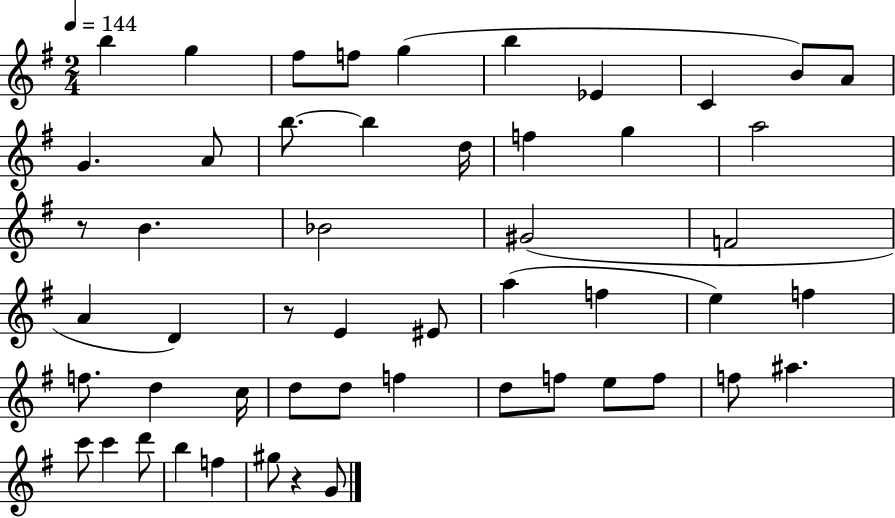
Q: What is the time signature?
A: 2/4